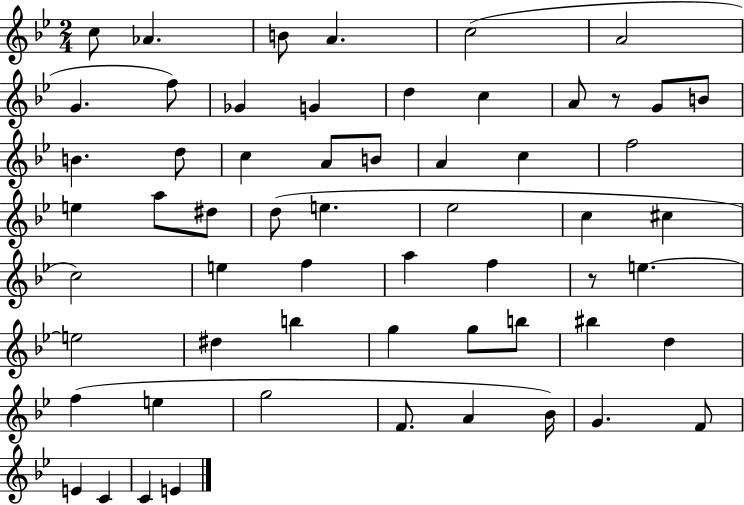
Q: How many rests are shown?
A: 2